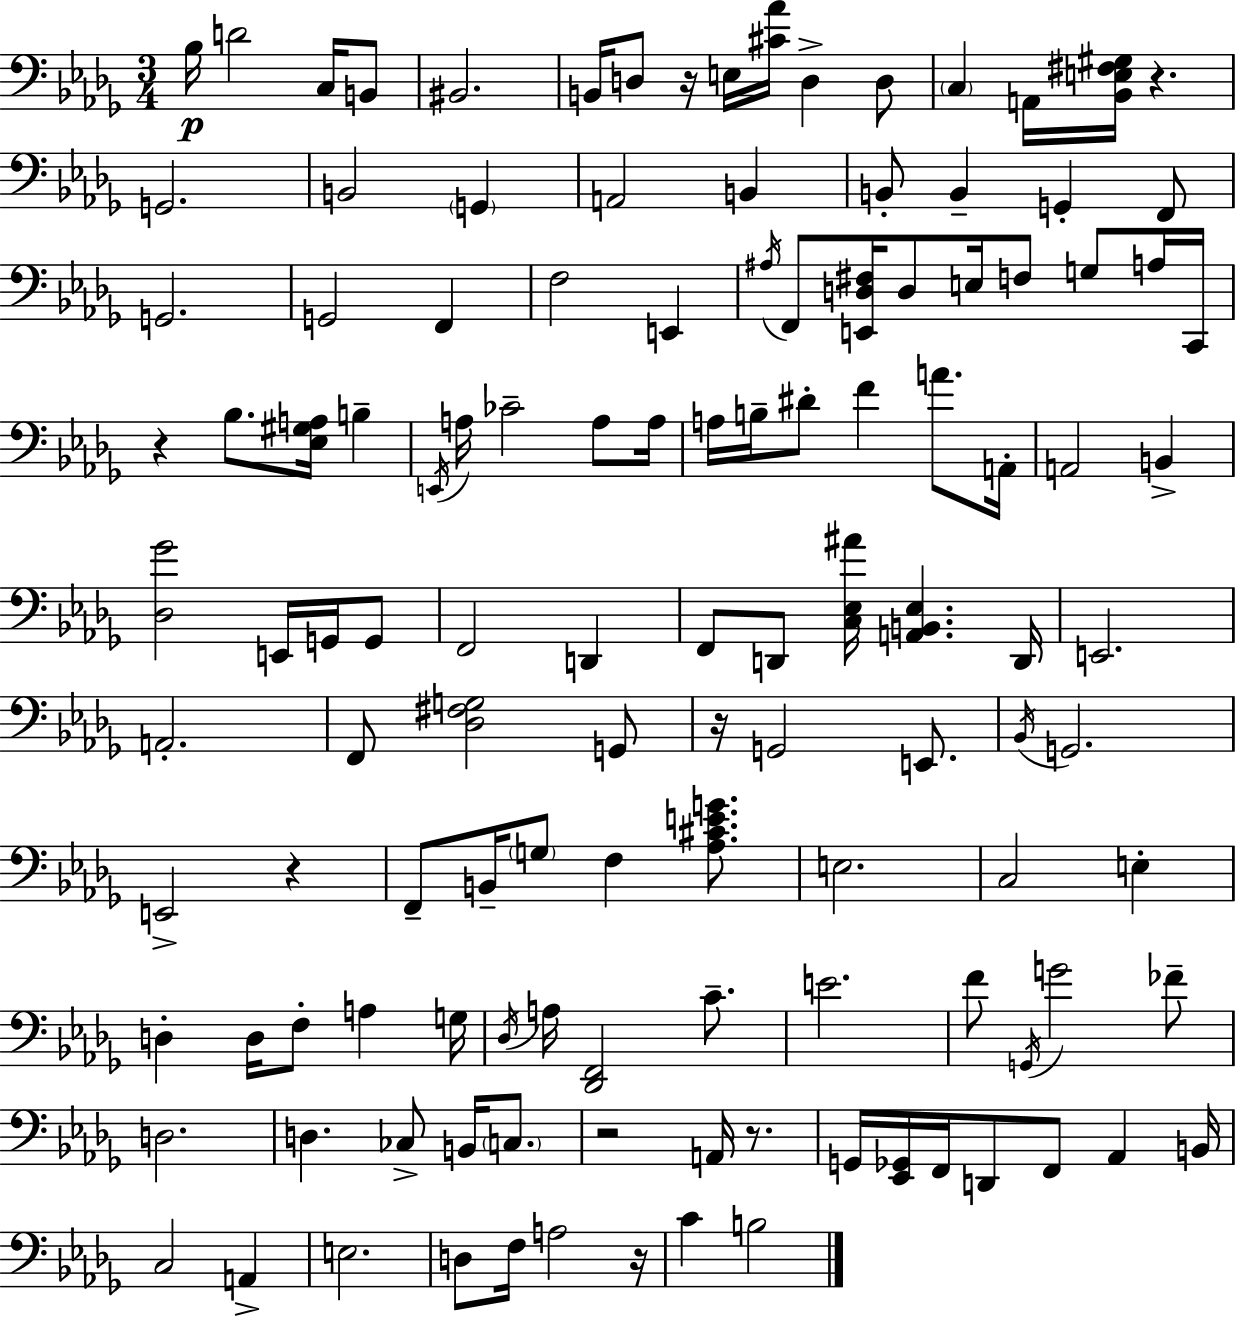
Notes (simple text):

Bb3/s D4/h C3/s B2/e B#2/h. B2/s D3/e R/s E3/s [C#4,Ab4]/s D3/q D3/e C3/q A2/s [Bb2,E3,F#3,G#3]/s R/q. G2/h. B2/h G2/q A2/h B2/q B2/e B2/q G2/q F2/e G2/h. G2/h F2/q F3/h E2/q {A#3/s} F2/e [E2,D3,F#3]/s D3/e E3/s F3/e G3/e A3/s C2/s R/q Bb3/e. [Eb3,G#3,A3]/s B3/q {E2/s} A3/s Cb4/h A3/e A3/s A3/s B3/s D#4/e F4/q A4/e. A2/s A2/h B2/q [Db3,Gb4]/h E2/s G2/s G2/e F2/h D2/q F2/e D2/e [C3,Eb3,A#4]/s [A2,B2,Eb3]/q. D2/s E2/h. A2/h. F2/e [Db3,F#3,G3]/h G2/e R/s G2/h E2/e. {Bb2/s} G2/h. E2/h R/q F2/e B2/s G3/e F3/q [Ab3,C#4,E4,G4]/e. E3/h. C3/h E3/q D3/q D3/s F3/e A3/q G3/s {Db3/s} A3/s [Db2,F2]/h C4/e. E4/h. F4/e {G2/s} G4/h Fb4/e D3/h. D3/q. Cb3/e B2/s C3/e. R/h A2/s R/e. G2/s [Eb2,Gb2]/s F2/s D2/e F2/e Ab2/q B2/s C3/h A2/q E3/h. D3/e F3/s A3/h R/s C4/q B3/h